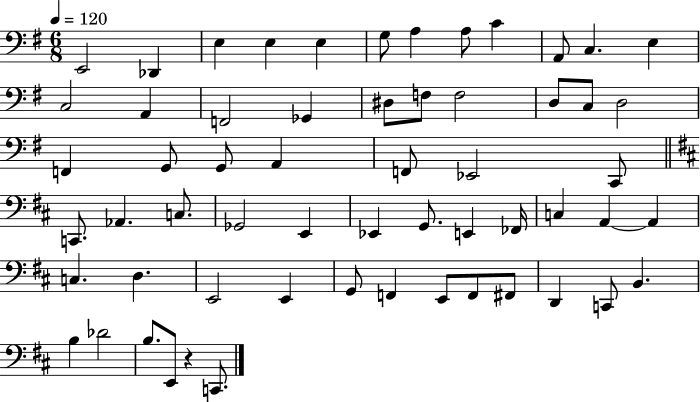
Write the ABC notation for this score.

X:1
T:
M:6/8
L:1/8
Q:1/4=120
K:G clef=bass
E,,4 _D,,2 | E,2 E,2 E,2 | G, A,2 A, C2 | A,, C,3 E,2 |
C,4 A,,2 | =F,,4 _G,,2 | ^D, =F, =F,4 | D, C, D,4 |
=F,,2 G,, G,, A,,2 | =F,, _E,,4 C,, ||
K:D clef=bass
=C,,3/2 _A,,3 =C,3/2 | _G,,4 E,,2 | _E,,2 G,,3/2 =E,,2 _F,,/2 | =C,2 A,,2- A,,2 |
=C,3 D,3 | E,,4 E,,2 | G,, =F,,2 E,, =F,, ^F,, | D,,2 =C,, B,,3 |
B,2 _D4 | B,3/2 E,, z2 =C,,3/2 |]